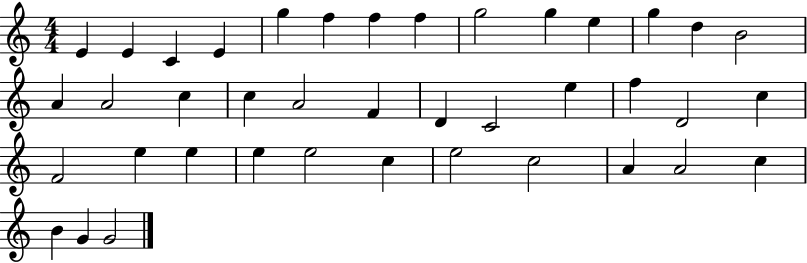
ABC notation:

X:1
T:
M:4/4
L:1/8
K:C
E2 E2 C2 E2 | g2 f2 f2 f2 | g4 g2 e2 | g2 d2 B4 |
A2 A4 c2 | c2 A4 F2 | D2 C4 e2 | f2 D4 c2 |
F4 e2 e2 | e2 e4 c2 | e4 c4 | A2 A4 c2 |
B2 G2 G4 |]